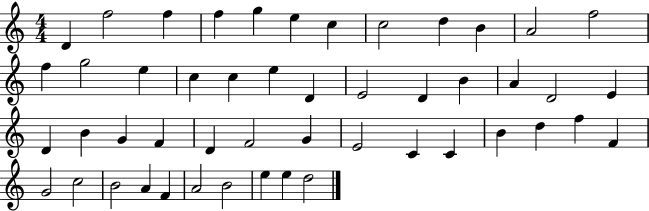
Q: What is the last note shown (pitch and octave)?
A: D5